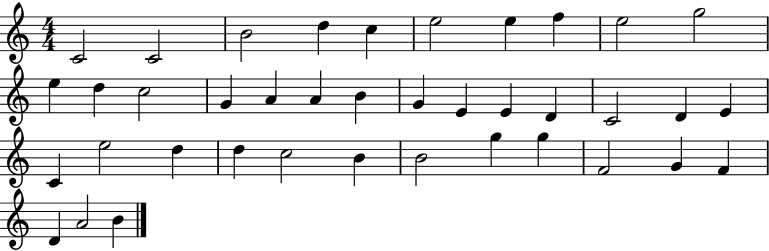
C4/h C4/h B4/h D5/q C5/q E5/h E5/q F5/q E5/h G5/h E5/q D5/q C5/h G4/q A4/q A4/q B4/q G4/q E4/q E4/q D4/q C4/h D4/q E4/q C4/q E5/h D5/q D5/q C5/h B4/q B4/h G5/q G5/q F4/h G4/q F4/q D4/q A4/h B4/q